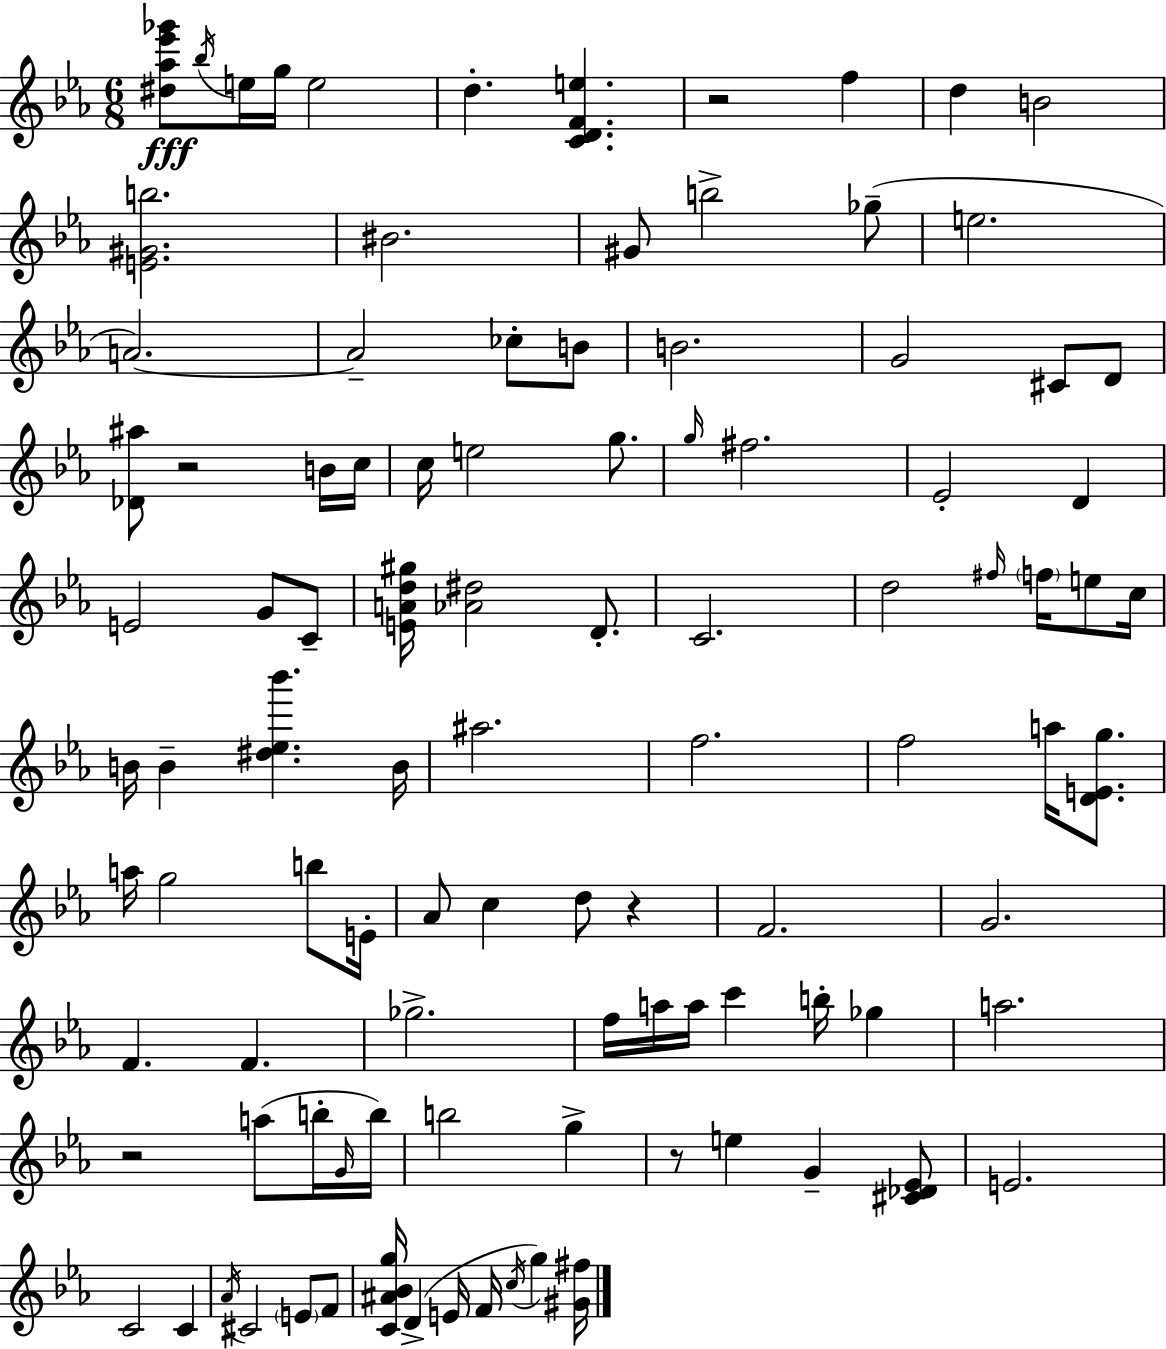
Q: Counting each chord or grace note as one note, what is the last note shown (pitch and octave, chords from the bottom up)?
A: [G#4,F#5]